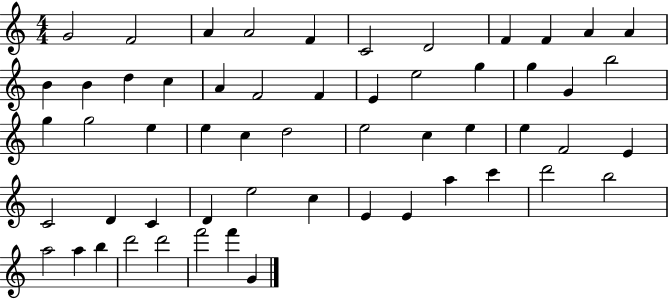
{
  \clef treble
  \numericTimeSignature
  \time 4/4
  \key c \major
  g'2 f'2 | a'4 a'2 f'4 | c'2 d'2 | f'4 f'4 a'4 a'4 | \break b'4 b'4 d''4 c''4 | a'4 f'2 f'4 | e'4 e''2 g''4 | g''4 g'4 b''2 | \break g''4 g''2 e''4 | e''4 c''4 d''2 | e''2 c''4 e''4 | e''4 f'2 e'4 | \break c'2 d'4 c'4 | d'4 e''2 c''4 | e'4 e'4 a''4 c'''4 | d'''2 b''2 | \break a''2 a''4 b''4 | d'''2 d'''2 | f'''2 f'''4 g'4 | \bar "|."
}